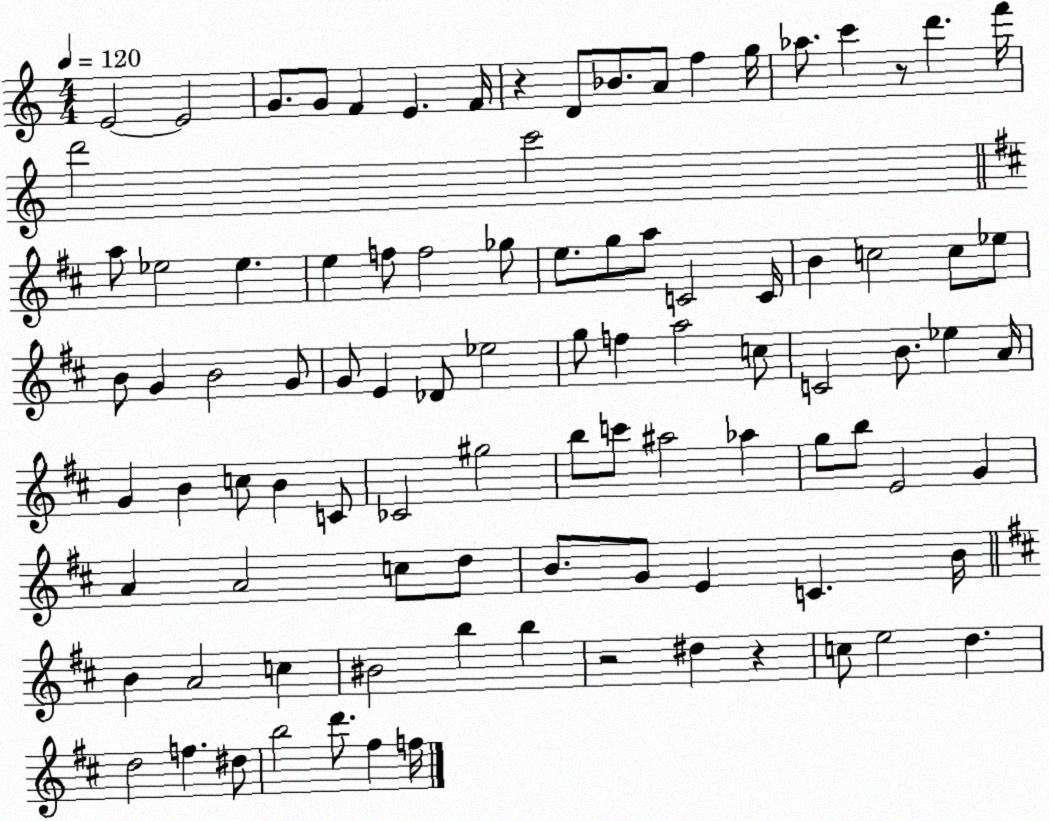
X:1
T:
M:4/4
L:1/8
Q:1/4=120
K:C
E4- E4 | G3/2 G F2 E3 F/2 | z2 D _B3/2 A f2 g/2 | _a3/2 c'2 z d'3 f'/2 |
d'4 c'4 ||
K:D
a _e4 _e3 | e2 =f =f4 _g | e3/2 g a =C4 =C/2 | B2 =c4 =c _e |
B G2 B4 G | G E2 _D _e4 | g =f2 a4 =c | =C4 B3/2 _e2 A/2 |
G2 B2 =c B2 =C | _C4 ^g4 | b =c' ^a4 _a2 | g b E4 G2 |
A2 A4 =c d | B3/2 G E2 =C3 B/2 ||
K:Bm
B2 A4 =c2 | ^B4 =b2 =b2 | z4 ^d2 z2 | =c e4 d3 |
d4 =f3 ^d | b4 d'3/2 f2 =f/2 |]